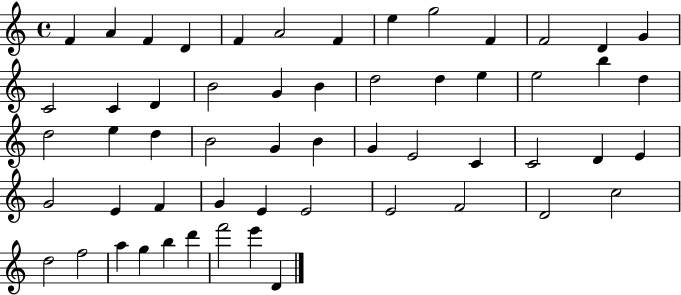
F4/q A4/q F4/q D4/q F4/q A4/h F4/q E5/q G5/h F4/q F4/h D4/q G4/q C4/h C4/q D4/q B4/h G4/q B4/q D5/h D5/q E5/q E5/h B5/q D5/q D5/h E5/q D5/q B4/h G4/q B4/q G4/q E4/h C4/q C4/h D4/q E4/q G4/h E4/q F4/q G4/q E4/q E4/h E4/h F4/h D4/h C5/h D5/h F5/h A5/q G5/q B5/q D6/q F6/h E6/q D4/q